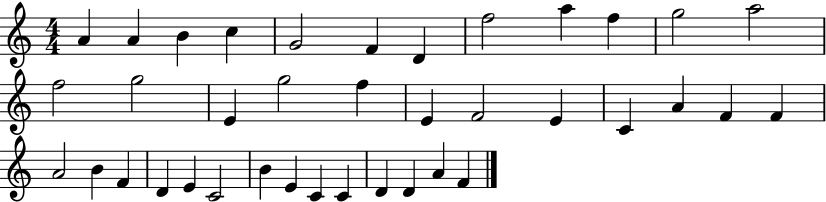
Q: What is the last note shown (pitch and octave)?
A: F4